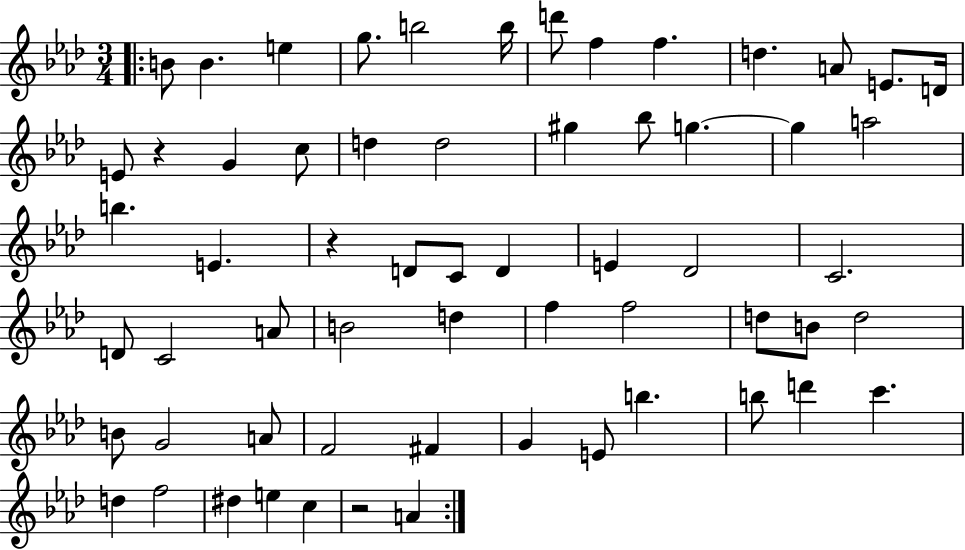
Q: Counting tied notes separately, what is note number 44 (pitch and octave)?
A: A4